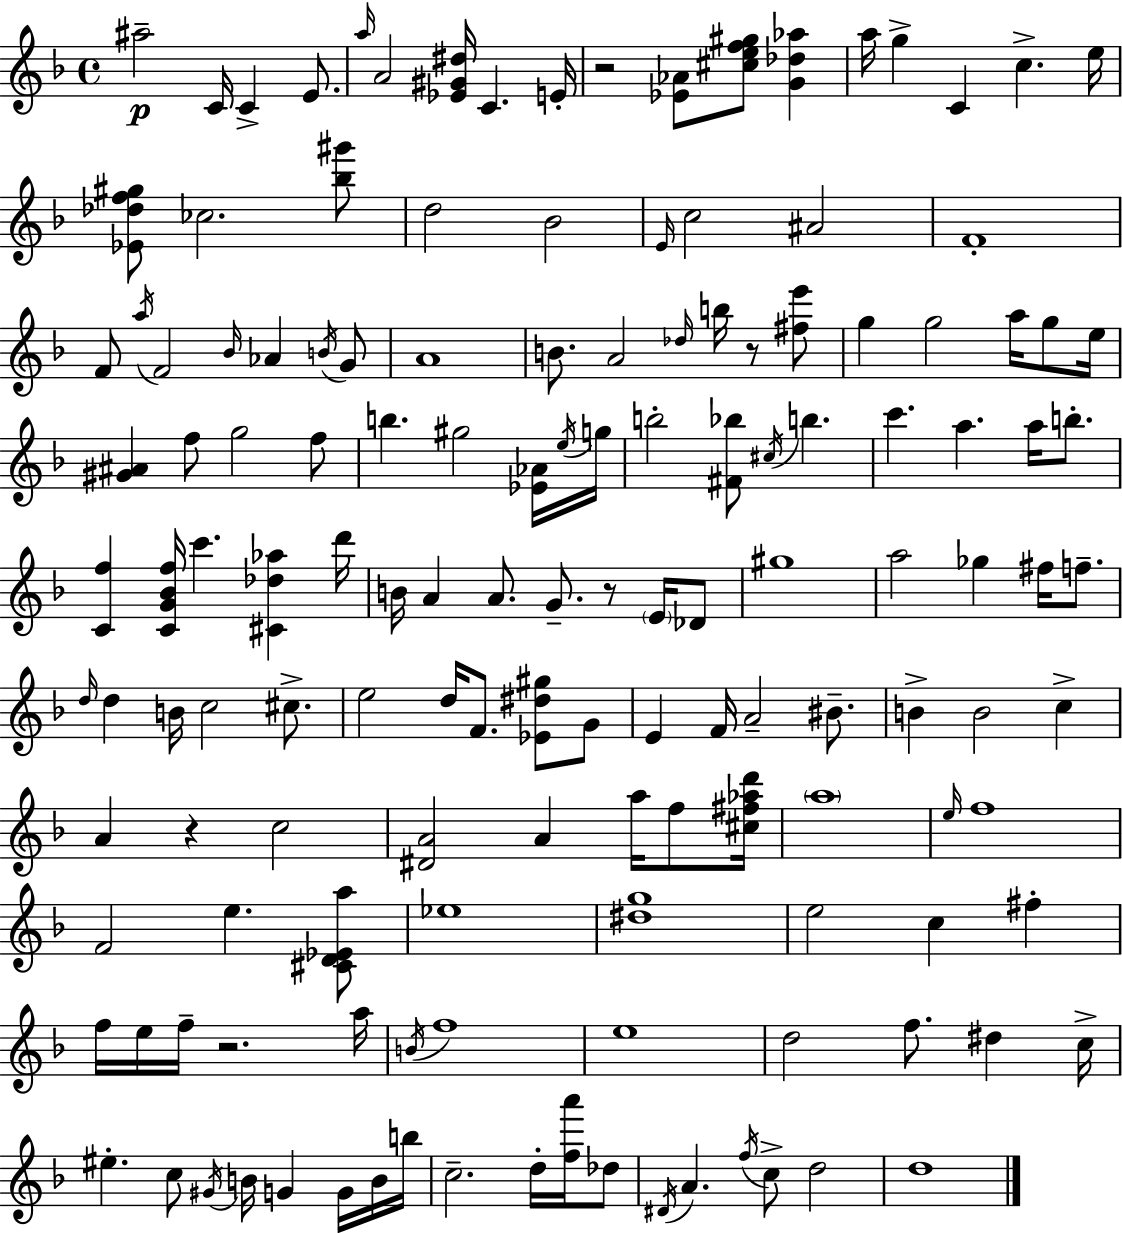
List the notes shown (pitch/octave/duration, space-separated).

A#5/h C4/s C4/q E4/e. {A5/s} A4/h [Eb4,G#4,D#5]/s C4/q. E4/s R/h [Eb4,Ab4]/e [C#5,E5,F5,G#5]/e [G4,Db5,Ab5]/q A5/s G5/q C4/q C5/q. E5/s [Eb4,Db5,F5,G#5]/e Cb5/h. [Bb5,G#6]/e D5/h Bb4/h {E4/s} C5/h A#4/h F4/w F4/e {A5/s} F4/h {Bb4/s} Ab4/q {B4/s} G4/e A4/w B4/e. A4/h {Db5/s} B5/s R/e [F#5,E6]/e G5/q G5/h A5/s G5/e E5/s [G#4,A#4]/q F5/e G5/h F5/e B5/q. G#5/h [Eb4,Ab4]/s {E5/s} G5/s B5/h [F#4,Bb5]/e {C#5/s} B5/q. C6/q. A5/q. A5/s B5/e. [C4,F5]/q [C4,G4,Bb4,F5]/s C6/q. [C#4,Db5,Ab5]/q D6/s B4/s A4/q A4/e. G4/e. R/e E4/s Db4/e G#5/w A5/h Gb5/q F#5/s F5/e. {D5/s} D5/q B4/s C5/h C#5/e. E5/h D5/s F4/e. [Eb4,D#5,G#5]/e G4/e E4/q F4/s A4/h B#4/e. B4/q B4/h C5/q A4/q R/q C5/h [D#4,A4]/h A4/q A5/s F5/e [C#5,F#5,Ab5,D6]/s A5/w {E5/s} F5/w F4/h E5/q. [C#4,D4,Eb4,A5]/e Eb5/w [D#5,G5]/w E5/h C5/q F#5/q F5/s E5/s F5/s R/h. A5/s {B4/s} F5/w E5/w D5/h F5/e. D#5/q C5/s E#5/q. C5/e {G#4/s} B4/s G4/q G4/s B4/s B5/s C5/h. D5/s [F5,A6]/s Db5/e {D#4/s} A4/q. {F5/s} C5/e D5/h D5/w